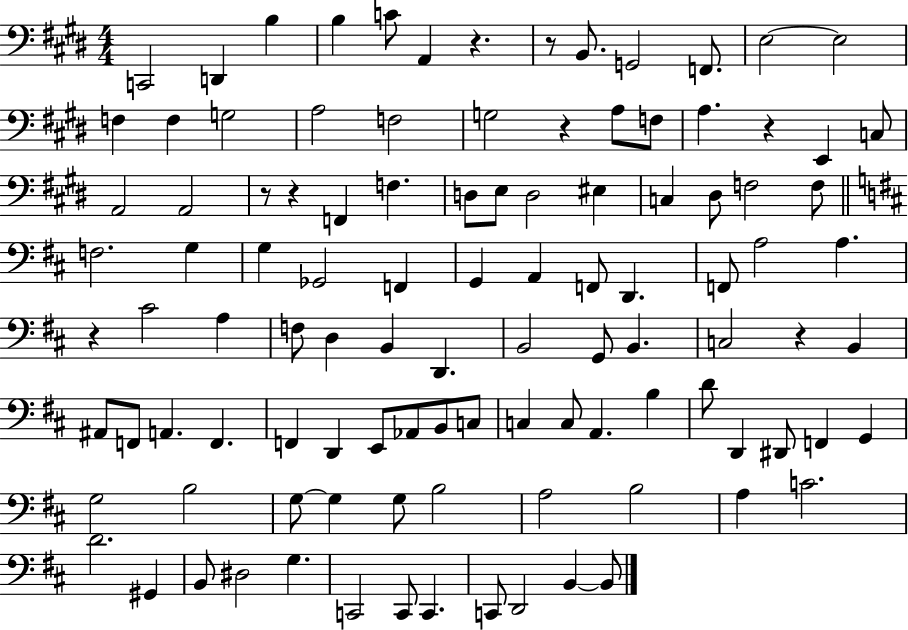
C2/h D2/q B3/q B3/q C4/e A2/q R/q. R/e B2/e. G2/h F2/e. E3/h E3/h F3/q F3/q G3/h A3/h F3/h G3/h R/q A3/e F3/e A3/q. R/q E2/q C3/e A2/h A2/h R/e R/q F2/q F3/q. D3/e E3/e D3/h E#3/q C3/q D#3/e F3/h F3/e F3/h. G3/q G3/q Gb2/h F2/q G2/q A2/q F2/e D2/q. F2/e A3/h A3/q. R/q C#4/h A3/q F3/e D3/q B2/q D2/q. B2/h G2/e B2/q. C3/h R/q B2/q A#2/e F2/e A2/q. F2/q. F2/q D2/q E2/e Ab2/e B2/e C3/e C3/q C3/e A2/q. B3/q D4/e D2/q D#2/e F2/q G2/q G3/h B3/h G3/e G3/q G3/e B3/h A3/h B3/h A3/q C4/h. D4/h. G#2/q B2/e D#3/h G3/q. C2/h C2/e C2/q. C2/e D2/h B2/q B2/e